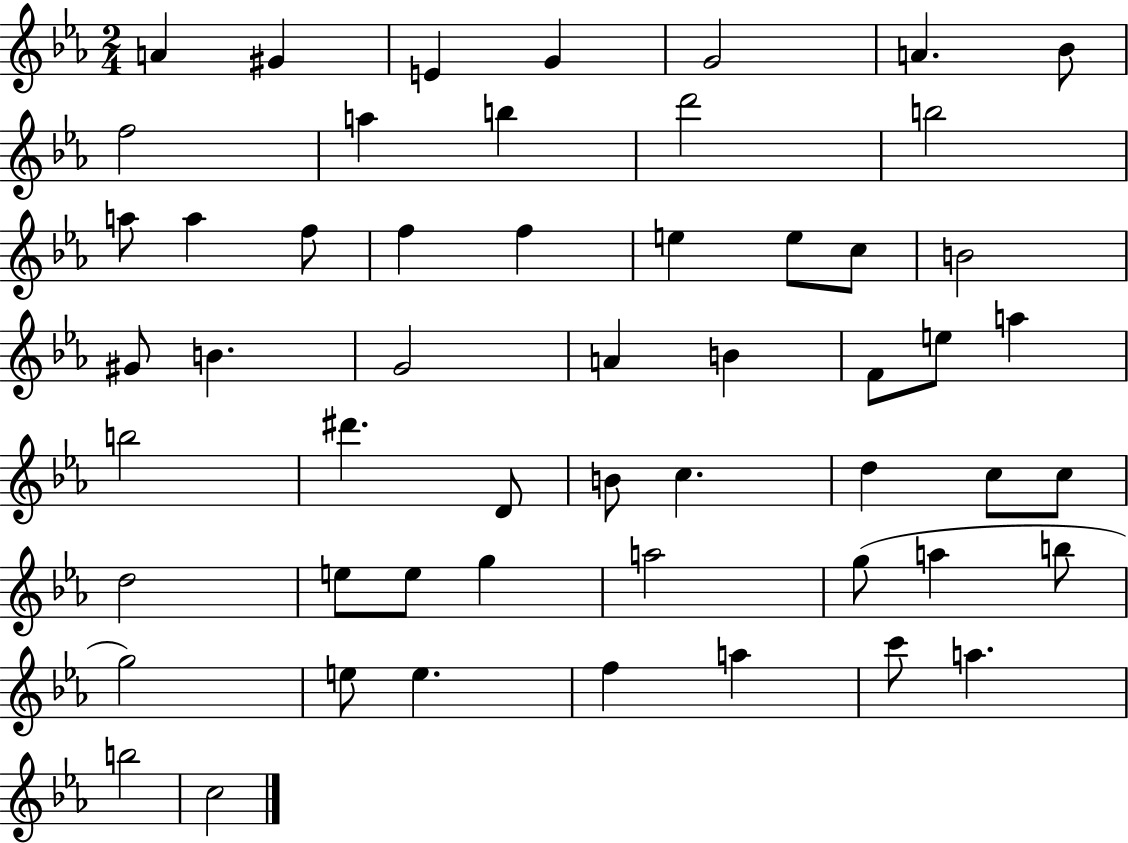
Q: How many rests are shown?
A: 0